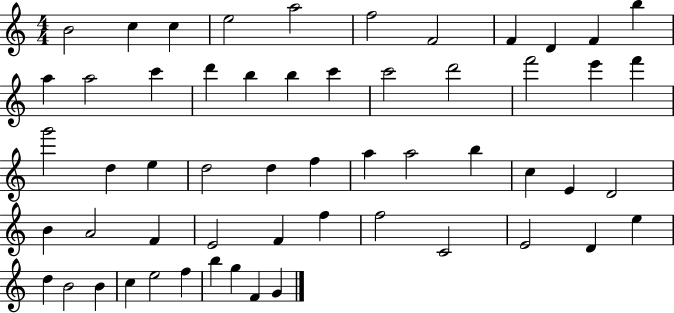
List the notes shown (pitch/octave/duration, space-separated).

B4/h C5/q C5/q E5/h A5/h F5/h F4/h F4/q D4/q F4/q B5/q A5/q A5/h C6/q D6/q B5/q B5/q C6/q C6/h D6/h F6/h E6/q F6/q G6/h D5/q E5/q D5/h D5/q F5/q A5/q A5/h B5/q C5/q E4/q D4/h B4/q A4/h F4/q E4/h F4/q F5/q F5/h C4/h E4/h D4/q E5/q D5/q B4/h B4/q C5/q E5/h F5/q B5/q G5/q F4/q G4/q